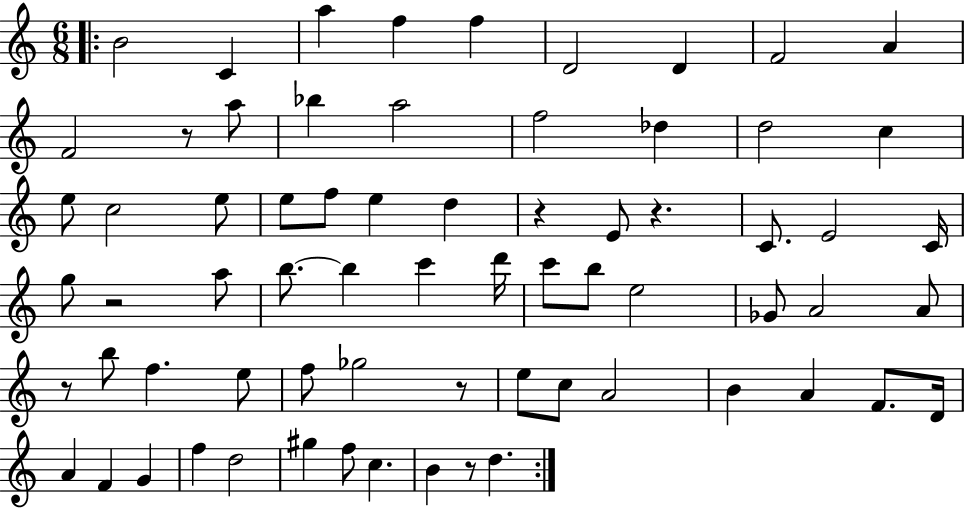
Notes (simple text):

B4/h C4/q A5/q F5/q F5/q D4/h D4/q F4/h A4/q F4/h R/e A5/e Bb5/q A5/h F5/h Db5/q D5/h C5/q E5/e C5/h E5/e E5/e F5/e E5/q D5/q R/q E4/e R/q. C4/e. E4/h C4/s G5/e R/h A5/e B5/e. B5/q C6/q D6/s C6/e B5/e E5/h Gb4/e A4/h A4/e R/e B5/e F5/q. E5/e F5/e Gb5/h R/e E5/e C5/e A4/h B4/q A4/q F4/e. D4/s A4/q F4/q G4/q F5/q D5/h G#5/q F5/e C5/q. B4/q R/e D5/q.